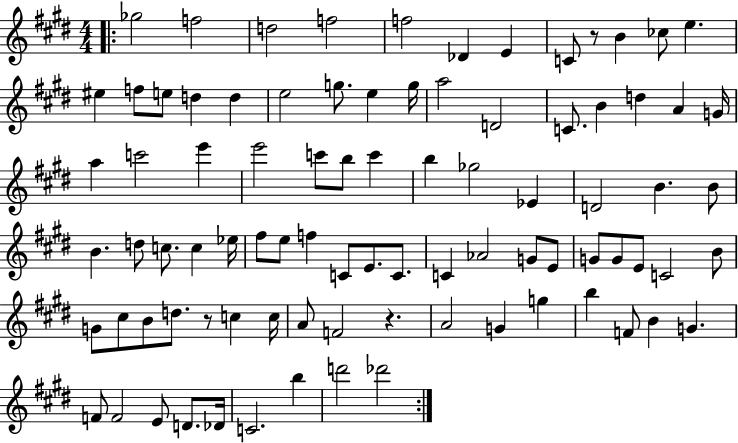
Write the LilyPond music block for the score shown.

{
  \clef treble
  \numericTimeSignature
  \time 4/4
  \key e \major
  \repeat volta 2 { \bar ".|:" ges''2 f''2 | d''2 f''2 | f''2 des'4 e'4 | c'8 r8 b'4 ces''8 e''4. | \break eis''4 f''8 e''8 d''4 d''4 | e''2 g''8. e''4 g''16 | a''2 d'2 | c'8. b'4 d''4 a'4 g'16 | \break a''4 c'''2 e'''4 | e'''2 c'''8 b''8 c'''4 | b''4 ges''2 ees'4 | d'2 b'4. b'8 | \break b'4. d''8 c''8. c''4 ees''16 | fis''8 e''8 f''4 c'8 e'8. c'8. | c'4 aes'2 g'8 e'8 | g'8 g'8 e'8 c'2 b'8 | \break g'8 cis''8 b'8 d''8. r8 c''4 c''16 | a'8 f'2 r4. | a'2 g'4 g''4 | b''4 f'8 b'4 g'4. | \break f'8 f'2 e'8 d'8. des'16 | c'2. b''4 | d'''2 des'''2 | }
}